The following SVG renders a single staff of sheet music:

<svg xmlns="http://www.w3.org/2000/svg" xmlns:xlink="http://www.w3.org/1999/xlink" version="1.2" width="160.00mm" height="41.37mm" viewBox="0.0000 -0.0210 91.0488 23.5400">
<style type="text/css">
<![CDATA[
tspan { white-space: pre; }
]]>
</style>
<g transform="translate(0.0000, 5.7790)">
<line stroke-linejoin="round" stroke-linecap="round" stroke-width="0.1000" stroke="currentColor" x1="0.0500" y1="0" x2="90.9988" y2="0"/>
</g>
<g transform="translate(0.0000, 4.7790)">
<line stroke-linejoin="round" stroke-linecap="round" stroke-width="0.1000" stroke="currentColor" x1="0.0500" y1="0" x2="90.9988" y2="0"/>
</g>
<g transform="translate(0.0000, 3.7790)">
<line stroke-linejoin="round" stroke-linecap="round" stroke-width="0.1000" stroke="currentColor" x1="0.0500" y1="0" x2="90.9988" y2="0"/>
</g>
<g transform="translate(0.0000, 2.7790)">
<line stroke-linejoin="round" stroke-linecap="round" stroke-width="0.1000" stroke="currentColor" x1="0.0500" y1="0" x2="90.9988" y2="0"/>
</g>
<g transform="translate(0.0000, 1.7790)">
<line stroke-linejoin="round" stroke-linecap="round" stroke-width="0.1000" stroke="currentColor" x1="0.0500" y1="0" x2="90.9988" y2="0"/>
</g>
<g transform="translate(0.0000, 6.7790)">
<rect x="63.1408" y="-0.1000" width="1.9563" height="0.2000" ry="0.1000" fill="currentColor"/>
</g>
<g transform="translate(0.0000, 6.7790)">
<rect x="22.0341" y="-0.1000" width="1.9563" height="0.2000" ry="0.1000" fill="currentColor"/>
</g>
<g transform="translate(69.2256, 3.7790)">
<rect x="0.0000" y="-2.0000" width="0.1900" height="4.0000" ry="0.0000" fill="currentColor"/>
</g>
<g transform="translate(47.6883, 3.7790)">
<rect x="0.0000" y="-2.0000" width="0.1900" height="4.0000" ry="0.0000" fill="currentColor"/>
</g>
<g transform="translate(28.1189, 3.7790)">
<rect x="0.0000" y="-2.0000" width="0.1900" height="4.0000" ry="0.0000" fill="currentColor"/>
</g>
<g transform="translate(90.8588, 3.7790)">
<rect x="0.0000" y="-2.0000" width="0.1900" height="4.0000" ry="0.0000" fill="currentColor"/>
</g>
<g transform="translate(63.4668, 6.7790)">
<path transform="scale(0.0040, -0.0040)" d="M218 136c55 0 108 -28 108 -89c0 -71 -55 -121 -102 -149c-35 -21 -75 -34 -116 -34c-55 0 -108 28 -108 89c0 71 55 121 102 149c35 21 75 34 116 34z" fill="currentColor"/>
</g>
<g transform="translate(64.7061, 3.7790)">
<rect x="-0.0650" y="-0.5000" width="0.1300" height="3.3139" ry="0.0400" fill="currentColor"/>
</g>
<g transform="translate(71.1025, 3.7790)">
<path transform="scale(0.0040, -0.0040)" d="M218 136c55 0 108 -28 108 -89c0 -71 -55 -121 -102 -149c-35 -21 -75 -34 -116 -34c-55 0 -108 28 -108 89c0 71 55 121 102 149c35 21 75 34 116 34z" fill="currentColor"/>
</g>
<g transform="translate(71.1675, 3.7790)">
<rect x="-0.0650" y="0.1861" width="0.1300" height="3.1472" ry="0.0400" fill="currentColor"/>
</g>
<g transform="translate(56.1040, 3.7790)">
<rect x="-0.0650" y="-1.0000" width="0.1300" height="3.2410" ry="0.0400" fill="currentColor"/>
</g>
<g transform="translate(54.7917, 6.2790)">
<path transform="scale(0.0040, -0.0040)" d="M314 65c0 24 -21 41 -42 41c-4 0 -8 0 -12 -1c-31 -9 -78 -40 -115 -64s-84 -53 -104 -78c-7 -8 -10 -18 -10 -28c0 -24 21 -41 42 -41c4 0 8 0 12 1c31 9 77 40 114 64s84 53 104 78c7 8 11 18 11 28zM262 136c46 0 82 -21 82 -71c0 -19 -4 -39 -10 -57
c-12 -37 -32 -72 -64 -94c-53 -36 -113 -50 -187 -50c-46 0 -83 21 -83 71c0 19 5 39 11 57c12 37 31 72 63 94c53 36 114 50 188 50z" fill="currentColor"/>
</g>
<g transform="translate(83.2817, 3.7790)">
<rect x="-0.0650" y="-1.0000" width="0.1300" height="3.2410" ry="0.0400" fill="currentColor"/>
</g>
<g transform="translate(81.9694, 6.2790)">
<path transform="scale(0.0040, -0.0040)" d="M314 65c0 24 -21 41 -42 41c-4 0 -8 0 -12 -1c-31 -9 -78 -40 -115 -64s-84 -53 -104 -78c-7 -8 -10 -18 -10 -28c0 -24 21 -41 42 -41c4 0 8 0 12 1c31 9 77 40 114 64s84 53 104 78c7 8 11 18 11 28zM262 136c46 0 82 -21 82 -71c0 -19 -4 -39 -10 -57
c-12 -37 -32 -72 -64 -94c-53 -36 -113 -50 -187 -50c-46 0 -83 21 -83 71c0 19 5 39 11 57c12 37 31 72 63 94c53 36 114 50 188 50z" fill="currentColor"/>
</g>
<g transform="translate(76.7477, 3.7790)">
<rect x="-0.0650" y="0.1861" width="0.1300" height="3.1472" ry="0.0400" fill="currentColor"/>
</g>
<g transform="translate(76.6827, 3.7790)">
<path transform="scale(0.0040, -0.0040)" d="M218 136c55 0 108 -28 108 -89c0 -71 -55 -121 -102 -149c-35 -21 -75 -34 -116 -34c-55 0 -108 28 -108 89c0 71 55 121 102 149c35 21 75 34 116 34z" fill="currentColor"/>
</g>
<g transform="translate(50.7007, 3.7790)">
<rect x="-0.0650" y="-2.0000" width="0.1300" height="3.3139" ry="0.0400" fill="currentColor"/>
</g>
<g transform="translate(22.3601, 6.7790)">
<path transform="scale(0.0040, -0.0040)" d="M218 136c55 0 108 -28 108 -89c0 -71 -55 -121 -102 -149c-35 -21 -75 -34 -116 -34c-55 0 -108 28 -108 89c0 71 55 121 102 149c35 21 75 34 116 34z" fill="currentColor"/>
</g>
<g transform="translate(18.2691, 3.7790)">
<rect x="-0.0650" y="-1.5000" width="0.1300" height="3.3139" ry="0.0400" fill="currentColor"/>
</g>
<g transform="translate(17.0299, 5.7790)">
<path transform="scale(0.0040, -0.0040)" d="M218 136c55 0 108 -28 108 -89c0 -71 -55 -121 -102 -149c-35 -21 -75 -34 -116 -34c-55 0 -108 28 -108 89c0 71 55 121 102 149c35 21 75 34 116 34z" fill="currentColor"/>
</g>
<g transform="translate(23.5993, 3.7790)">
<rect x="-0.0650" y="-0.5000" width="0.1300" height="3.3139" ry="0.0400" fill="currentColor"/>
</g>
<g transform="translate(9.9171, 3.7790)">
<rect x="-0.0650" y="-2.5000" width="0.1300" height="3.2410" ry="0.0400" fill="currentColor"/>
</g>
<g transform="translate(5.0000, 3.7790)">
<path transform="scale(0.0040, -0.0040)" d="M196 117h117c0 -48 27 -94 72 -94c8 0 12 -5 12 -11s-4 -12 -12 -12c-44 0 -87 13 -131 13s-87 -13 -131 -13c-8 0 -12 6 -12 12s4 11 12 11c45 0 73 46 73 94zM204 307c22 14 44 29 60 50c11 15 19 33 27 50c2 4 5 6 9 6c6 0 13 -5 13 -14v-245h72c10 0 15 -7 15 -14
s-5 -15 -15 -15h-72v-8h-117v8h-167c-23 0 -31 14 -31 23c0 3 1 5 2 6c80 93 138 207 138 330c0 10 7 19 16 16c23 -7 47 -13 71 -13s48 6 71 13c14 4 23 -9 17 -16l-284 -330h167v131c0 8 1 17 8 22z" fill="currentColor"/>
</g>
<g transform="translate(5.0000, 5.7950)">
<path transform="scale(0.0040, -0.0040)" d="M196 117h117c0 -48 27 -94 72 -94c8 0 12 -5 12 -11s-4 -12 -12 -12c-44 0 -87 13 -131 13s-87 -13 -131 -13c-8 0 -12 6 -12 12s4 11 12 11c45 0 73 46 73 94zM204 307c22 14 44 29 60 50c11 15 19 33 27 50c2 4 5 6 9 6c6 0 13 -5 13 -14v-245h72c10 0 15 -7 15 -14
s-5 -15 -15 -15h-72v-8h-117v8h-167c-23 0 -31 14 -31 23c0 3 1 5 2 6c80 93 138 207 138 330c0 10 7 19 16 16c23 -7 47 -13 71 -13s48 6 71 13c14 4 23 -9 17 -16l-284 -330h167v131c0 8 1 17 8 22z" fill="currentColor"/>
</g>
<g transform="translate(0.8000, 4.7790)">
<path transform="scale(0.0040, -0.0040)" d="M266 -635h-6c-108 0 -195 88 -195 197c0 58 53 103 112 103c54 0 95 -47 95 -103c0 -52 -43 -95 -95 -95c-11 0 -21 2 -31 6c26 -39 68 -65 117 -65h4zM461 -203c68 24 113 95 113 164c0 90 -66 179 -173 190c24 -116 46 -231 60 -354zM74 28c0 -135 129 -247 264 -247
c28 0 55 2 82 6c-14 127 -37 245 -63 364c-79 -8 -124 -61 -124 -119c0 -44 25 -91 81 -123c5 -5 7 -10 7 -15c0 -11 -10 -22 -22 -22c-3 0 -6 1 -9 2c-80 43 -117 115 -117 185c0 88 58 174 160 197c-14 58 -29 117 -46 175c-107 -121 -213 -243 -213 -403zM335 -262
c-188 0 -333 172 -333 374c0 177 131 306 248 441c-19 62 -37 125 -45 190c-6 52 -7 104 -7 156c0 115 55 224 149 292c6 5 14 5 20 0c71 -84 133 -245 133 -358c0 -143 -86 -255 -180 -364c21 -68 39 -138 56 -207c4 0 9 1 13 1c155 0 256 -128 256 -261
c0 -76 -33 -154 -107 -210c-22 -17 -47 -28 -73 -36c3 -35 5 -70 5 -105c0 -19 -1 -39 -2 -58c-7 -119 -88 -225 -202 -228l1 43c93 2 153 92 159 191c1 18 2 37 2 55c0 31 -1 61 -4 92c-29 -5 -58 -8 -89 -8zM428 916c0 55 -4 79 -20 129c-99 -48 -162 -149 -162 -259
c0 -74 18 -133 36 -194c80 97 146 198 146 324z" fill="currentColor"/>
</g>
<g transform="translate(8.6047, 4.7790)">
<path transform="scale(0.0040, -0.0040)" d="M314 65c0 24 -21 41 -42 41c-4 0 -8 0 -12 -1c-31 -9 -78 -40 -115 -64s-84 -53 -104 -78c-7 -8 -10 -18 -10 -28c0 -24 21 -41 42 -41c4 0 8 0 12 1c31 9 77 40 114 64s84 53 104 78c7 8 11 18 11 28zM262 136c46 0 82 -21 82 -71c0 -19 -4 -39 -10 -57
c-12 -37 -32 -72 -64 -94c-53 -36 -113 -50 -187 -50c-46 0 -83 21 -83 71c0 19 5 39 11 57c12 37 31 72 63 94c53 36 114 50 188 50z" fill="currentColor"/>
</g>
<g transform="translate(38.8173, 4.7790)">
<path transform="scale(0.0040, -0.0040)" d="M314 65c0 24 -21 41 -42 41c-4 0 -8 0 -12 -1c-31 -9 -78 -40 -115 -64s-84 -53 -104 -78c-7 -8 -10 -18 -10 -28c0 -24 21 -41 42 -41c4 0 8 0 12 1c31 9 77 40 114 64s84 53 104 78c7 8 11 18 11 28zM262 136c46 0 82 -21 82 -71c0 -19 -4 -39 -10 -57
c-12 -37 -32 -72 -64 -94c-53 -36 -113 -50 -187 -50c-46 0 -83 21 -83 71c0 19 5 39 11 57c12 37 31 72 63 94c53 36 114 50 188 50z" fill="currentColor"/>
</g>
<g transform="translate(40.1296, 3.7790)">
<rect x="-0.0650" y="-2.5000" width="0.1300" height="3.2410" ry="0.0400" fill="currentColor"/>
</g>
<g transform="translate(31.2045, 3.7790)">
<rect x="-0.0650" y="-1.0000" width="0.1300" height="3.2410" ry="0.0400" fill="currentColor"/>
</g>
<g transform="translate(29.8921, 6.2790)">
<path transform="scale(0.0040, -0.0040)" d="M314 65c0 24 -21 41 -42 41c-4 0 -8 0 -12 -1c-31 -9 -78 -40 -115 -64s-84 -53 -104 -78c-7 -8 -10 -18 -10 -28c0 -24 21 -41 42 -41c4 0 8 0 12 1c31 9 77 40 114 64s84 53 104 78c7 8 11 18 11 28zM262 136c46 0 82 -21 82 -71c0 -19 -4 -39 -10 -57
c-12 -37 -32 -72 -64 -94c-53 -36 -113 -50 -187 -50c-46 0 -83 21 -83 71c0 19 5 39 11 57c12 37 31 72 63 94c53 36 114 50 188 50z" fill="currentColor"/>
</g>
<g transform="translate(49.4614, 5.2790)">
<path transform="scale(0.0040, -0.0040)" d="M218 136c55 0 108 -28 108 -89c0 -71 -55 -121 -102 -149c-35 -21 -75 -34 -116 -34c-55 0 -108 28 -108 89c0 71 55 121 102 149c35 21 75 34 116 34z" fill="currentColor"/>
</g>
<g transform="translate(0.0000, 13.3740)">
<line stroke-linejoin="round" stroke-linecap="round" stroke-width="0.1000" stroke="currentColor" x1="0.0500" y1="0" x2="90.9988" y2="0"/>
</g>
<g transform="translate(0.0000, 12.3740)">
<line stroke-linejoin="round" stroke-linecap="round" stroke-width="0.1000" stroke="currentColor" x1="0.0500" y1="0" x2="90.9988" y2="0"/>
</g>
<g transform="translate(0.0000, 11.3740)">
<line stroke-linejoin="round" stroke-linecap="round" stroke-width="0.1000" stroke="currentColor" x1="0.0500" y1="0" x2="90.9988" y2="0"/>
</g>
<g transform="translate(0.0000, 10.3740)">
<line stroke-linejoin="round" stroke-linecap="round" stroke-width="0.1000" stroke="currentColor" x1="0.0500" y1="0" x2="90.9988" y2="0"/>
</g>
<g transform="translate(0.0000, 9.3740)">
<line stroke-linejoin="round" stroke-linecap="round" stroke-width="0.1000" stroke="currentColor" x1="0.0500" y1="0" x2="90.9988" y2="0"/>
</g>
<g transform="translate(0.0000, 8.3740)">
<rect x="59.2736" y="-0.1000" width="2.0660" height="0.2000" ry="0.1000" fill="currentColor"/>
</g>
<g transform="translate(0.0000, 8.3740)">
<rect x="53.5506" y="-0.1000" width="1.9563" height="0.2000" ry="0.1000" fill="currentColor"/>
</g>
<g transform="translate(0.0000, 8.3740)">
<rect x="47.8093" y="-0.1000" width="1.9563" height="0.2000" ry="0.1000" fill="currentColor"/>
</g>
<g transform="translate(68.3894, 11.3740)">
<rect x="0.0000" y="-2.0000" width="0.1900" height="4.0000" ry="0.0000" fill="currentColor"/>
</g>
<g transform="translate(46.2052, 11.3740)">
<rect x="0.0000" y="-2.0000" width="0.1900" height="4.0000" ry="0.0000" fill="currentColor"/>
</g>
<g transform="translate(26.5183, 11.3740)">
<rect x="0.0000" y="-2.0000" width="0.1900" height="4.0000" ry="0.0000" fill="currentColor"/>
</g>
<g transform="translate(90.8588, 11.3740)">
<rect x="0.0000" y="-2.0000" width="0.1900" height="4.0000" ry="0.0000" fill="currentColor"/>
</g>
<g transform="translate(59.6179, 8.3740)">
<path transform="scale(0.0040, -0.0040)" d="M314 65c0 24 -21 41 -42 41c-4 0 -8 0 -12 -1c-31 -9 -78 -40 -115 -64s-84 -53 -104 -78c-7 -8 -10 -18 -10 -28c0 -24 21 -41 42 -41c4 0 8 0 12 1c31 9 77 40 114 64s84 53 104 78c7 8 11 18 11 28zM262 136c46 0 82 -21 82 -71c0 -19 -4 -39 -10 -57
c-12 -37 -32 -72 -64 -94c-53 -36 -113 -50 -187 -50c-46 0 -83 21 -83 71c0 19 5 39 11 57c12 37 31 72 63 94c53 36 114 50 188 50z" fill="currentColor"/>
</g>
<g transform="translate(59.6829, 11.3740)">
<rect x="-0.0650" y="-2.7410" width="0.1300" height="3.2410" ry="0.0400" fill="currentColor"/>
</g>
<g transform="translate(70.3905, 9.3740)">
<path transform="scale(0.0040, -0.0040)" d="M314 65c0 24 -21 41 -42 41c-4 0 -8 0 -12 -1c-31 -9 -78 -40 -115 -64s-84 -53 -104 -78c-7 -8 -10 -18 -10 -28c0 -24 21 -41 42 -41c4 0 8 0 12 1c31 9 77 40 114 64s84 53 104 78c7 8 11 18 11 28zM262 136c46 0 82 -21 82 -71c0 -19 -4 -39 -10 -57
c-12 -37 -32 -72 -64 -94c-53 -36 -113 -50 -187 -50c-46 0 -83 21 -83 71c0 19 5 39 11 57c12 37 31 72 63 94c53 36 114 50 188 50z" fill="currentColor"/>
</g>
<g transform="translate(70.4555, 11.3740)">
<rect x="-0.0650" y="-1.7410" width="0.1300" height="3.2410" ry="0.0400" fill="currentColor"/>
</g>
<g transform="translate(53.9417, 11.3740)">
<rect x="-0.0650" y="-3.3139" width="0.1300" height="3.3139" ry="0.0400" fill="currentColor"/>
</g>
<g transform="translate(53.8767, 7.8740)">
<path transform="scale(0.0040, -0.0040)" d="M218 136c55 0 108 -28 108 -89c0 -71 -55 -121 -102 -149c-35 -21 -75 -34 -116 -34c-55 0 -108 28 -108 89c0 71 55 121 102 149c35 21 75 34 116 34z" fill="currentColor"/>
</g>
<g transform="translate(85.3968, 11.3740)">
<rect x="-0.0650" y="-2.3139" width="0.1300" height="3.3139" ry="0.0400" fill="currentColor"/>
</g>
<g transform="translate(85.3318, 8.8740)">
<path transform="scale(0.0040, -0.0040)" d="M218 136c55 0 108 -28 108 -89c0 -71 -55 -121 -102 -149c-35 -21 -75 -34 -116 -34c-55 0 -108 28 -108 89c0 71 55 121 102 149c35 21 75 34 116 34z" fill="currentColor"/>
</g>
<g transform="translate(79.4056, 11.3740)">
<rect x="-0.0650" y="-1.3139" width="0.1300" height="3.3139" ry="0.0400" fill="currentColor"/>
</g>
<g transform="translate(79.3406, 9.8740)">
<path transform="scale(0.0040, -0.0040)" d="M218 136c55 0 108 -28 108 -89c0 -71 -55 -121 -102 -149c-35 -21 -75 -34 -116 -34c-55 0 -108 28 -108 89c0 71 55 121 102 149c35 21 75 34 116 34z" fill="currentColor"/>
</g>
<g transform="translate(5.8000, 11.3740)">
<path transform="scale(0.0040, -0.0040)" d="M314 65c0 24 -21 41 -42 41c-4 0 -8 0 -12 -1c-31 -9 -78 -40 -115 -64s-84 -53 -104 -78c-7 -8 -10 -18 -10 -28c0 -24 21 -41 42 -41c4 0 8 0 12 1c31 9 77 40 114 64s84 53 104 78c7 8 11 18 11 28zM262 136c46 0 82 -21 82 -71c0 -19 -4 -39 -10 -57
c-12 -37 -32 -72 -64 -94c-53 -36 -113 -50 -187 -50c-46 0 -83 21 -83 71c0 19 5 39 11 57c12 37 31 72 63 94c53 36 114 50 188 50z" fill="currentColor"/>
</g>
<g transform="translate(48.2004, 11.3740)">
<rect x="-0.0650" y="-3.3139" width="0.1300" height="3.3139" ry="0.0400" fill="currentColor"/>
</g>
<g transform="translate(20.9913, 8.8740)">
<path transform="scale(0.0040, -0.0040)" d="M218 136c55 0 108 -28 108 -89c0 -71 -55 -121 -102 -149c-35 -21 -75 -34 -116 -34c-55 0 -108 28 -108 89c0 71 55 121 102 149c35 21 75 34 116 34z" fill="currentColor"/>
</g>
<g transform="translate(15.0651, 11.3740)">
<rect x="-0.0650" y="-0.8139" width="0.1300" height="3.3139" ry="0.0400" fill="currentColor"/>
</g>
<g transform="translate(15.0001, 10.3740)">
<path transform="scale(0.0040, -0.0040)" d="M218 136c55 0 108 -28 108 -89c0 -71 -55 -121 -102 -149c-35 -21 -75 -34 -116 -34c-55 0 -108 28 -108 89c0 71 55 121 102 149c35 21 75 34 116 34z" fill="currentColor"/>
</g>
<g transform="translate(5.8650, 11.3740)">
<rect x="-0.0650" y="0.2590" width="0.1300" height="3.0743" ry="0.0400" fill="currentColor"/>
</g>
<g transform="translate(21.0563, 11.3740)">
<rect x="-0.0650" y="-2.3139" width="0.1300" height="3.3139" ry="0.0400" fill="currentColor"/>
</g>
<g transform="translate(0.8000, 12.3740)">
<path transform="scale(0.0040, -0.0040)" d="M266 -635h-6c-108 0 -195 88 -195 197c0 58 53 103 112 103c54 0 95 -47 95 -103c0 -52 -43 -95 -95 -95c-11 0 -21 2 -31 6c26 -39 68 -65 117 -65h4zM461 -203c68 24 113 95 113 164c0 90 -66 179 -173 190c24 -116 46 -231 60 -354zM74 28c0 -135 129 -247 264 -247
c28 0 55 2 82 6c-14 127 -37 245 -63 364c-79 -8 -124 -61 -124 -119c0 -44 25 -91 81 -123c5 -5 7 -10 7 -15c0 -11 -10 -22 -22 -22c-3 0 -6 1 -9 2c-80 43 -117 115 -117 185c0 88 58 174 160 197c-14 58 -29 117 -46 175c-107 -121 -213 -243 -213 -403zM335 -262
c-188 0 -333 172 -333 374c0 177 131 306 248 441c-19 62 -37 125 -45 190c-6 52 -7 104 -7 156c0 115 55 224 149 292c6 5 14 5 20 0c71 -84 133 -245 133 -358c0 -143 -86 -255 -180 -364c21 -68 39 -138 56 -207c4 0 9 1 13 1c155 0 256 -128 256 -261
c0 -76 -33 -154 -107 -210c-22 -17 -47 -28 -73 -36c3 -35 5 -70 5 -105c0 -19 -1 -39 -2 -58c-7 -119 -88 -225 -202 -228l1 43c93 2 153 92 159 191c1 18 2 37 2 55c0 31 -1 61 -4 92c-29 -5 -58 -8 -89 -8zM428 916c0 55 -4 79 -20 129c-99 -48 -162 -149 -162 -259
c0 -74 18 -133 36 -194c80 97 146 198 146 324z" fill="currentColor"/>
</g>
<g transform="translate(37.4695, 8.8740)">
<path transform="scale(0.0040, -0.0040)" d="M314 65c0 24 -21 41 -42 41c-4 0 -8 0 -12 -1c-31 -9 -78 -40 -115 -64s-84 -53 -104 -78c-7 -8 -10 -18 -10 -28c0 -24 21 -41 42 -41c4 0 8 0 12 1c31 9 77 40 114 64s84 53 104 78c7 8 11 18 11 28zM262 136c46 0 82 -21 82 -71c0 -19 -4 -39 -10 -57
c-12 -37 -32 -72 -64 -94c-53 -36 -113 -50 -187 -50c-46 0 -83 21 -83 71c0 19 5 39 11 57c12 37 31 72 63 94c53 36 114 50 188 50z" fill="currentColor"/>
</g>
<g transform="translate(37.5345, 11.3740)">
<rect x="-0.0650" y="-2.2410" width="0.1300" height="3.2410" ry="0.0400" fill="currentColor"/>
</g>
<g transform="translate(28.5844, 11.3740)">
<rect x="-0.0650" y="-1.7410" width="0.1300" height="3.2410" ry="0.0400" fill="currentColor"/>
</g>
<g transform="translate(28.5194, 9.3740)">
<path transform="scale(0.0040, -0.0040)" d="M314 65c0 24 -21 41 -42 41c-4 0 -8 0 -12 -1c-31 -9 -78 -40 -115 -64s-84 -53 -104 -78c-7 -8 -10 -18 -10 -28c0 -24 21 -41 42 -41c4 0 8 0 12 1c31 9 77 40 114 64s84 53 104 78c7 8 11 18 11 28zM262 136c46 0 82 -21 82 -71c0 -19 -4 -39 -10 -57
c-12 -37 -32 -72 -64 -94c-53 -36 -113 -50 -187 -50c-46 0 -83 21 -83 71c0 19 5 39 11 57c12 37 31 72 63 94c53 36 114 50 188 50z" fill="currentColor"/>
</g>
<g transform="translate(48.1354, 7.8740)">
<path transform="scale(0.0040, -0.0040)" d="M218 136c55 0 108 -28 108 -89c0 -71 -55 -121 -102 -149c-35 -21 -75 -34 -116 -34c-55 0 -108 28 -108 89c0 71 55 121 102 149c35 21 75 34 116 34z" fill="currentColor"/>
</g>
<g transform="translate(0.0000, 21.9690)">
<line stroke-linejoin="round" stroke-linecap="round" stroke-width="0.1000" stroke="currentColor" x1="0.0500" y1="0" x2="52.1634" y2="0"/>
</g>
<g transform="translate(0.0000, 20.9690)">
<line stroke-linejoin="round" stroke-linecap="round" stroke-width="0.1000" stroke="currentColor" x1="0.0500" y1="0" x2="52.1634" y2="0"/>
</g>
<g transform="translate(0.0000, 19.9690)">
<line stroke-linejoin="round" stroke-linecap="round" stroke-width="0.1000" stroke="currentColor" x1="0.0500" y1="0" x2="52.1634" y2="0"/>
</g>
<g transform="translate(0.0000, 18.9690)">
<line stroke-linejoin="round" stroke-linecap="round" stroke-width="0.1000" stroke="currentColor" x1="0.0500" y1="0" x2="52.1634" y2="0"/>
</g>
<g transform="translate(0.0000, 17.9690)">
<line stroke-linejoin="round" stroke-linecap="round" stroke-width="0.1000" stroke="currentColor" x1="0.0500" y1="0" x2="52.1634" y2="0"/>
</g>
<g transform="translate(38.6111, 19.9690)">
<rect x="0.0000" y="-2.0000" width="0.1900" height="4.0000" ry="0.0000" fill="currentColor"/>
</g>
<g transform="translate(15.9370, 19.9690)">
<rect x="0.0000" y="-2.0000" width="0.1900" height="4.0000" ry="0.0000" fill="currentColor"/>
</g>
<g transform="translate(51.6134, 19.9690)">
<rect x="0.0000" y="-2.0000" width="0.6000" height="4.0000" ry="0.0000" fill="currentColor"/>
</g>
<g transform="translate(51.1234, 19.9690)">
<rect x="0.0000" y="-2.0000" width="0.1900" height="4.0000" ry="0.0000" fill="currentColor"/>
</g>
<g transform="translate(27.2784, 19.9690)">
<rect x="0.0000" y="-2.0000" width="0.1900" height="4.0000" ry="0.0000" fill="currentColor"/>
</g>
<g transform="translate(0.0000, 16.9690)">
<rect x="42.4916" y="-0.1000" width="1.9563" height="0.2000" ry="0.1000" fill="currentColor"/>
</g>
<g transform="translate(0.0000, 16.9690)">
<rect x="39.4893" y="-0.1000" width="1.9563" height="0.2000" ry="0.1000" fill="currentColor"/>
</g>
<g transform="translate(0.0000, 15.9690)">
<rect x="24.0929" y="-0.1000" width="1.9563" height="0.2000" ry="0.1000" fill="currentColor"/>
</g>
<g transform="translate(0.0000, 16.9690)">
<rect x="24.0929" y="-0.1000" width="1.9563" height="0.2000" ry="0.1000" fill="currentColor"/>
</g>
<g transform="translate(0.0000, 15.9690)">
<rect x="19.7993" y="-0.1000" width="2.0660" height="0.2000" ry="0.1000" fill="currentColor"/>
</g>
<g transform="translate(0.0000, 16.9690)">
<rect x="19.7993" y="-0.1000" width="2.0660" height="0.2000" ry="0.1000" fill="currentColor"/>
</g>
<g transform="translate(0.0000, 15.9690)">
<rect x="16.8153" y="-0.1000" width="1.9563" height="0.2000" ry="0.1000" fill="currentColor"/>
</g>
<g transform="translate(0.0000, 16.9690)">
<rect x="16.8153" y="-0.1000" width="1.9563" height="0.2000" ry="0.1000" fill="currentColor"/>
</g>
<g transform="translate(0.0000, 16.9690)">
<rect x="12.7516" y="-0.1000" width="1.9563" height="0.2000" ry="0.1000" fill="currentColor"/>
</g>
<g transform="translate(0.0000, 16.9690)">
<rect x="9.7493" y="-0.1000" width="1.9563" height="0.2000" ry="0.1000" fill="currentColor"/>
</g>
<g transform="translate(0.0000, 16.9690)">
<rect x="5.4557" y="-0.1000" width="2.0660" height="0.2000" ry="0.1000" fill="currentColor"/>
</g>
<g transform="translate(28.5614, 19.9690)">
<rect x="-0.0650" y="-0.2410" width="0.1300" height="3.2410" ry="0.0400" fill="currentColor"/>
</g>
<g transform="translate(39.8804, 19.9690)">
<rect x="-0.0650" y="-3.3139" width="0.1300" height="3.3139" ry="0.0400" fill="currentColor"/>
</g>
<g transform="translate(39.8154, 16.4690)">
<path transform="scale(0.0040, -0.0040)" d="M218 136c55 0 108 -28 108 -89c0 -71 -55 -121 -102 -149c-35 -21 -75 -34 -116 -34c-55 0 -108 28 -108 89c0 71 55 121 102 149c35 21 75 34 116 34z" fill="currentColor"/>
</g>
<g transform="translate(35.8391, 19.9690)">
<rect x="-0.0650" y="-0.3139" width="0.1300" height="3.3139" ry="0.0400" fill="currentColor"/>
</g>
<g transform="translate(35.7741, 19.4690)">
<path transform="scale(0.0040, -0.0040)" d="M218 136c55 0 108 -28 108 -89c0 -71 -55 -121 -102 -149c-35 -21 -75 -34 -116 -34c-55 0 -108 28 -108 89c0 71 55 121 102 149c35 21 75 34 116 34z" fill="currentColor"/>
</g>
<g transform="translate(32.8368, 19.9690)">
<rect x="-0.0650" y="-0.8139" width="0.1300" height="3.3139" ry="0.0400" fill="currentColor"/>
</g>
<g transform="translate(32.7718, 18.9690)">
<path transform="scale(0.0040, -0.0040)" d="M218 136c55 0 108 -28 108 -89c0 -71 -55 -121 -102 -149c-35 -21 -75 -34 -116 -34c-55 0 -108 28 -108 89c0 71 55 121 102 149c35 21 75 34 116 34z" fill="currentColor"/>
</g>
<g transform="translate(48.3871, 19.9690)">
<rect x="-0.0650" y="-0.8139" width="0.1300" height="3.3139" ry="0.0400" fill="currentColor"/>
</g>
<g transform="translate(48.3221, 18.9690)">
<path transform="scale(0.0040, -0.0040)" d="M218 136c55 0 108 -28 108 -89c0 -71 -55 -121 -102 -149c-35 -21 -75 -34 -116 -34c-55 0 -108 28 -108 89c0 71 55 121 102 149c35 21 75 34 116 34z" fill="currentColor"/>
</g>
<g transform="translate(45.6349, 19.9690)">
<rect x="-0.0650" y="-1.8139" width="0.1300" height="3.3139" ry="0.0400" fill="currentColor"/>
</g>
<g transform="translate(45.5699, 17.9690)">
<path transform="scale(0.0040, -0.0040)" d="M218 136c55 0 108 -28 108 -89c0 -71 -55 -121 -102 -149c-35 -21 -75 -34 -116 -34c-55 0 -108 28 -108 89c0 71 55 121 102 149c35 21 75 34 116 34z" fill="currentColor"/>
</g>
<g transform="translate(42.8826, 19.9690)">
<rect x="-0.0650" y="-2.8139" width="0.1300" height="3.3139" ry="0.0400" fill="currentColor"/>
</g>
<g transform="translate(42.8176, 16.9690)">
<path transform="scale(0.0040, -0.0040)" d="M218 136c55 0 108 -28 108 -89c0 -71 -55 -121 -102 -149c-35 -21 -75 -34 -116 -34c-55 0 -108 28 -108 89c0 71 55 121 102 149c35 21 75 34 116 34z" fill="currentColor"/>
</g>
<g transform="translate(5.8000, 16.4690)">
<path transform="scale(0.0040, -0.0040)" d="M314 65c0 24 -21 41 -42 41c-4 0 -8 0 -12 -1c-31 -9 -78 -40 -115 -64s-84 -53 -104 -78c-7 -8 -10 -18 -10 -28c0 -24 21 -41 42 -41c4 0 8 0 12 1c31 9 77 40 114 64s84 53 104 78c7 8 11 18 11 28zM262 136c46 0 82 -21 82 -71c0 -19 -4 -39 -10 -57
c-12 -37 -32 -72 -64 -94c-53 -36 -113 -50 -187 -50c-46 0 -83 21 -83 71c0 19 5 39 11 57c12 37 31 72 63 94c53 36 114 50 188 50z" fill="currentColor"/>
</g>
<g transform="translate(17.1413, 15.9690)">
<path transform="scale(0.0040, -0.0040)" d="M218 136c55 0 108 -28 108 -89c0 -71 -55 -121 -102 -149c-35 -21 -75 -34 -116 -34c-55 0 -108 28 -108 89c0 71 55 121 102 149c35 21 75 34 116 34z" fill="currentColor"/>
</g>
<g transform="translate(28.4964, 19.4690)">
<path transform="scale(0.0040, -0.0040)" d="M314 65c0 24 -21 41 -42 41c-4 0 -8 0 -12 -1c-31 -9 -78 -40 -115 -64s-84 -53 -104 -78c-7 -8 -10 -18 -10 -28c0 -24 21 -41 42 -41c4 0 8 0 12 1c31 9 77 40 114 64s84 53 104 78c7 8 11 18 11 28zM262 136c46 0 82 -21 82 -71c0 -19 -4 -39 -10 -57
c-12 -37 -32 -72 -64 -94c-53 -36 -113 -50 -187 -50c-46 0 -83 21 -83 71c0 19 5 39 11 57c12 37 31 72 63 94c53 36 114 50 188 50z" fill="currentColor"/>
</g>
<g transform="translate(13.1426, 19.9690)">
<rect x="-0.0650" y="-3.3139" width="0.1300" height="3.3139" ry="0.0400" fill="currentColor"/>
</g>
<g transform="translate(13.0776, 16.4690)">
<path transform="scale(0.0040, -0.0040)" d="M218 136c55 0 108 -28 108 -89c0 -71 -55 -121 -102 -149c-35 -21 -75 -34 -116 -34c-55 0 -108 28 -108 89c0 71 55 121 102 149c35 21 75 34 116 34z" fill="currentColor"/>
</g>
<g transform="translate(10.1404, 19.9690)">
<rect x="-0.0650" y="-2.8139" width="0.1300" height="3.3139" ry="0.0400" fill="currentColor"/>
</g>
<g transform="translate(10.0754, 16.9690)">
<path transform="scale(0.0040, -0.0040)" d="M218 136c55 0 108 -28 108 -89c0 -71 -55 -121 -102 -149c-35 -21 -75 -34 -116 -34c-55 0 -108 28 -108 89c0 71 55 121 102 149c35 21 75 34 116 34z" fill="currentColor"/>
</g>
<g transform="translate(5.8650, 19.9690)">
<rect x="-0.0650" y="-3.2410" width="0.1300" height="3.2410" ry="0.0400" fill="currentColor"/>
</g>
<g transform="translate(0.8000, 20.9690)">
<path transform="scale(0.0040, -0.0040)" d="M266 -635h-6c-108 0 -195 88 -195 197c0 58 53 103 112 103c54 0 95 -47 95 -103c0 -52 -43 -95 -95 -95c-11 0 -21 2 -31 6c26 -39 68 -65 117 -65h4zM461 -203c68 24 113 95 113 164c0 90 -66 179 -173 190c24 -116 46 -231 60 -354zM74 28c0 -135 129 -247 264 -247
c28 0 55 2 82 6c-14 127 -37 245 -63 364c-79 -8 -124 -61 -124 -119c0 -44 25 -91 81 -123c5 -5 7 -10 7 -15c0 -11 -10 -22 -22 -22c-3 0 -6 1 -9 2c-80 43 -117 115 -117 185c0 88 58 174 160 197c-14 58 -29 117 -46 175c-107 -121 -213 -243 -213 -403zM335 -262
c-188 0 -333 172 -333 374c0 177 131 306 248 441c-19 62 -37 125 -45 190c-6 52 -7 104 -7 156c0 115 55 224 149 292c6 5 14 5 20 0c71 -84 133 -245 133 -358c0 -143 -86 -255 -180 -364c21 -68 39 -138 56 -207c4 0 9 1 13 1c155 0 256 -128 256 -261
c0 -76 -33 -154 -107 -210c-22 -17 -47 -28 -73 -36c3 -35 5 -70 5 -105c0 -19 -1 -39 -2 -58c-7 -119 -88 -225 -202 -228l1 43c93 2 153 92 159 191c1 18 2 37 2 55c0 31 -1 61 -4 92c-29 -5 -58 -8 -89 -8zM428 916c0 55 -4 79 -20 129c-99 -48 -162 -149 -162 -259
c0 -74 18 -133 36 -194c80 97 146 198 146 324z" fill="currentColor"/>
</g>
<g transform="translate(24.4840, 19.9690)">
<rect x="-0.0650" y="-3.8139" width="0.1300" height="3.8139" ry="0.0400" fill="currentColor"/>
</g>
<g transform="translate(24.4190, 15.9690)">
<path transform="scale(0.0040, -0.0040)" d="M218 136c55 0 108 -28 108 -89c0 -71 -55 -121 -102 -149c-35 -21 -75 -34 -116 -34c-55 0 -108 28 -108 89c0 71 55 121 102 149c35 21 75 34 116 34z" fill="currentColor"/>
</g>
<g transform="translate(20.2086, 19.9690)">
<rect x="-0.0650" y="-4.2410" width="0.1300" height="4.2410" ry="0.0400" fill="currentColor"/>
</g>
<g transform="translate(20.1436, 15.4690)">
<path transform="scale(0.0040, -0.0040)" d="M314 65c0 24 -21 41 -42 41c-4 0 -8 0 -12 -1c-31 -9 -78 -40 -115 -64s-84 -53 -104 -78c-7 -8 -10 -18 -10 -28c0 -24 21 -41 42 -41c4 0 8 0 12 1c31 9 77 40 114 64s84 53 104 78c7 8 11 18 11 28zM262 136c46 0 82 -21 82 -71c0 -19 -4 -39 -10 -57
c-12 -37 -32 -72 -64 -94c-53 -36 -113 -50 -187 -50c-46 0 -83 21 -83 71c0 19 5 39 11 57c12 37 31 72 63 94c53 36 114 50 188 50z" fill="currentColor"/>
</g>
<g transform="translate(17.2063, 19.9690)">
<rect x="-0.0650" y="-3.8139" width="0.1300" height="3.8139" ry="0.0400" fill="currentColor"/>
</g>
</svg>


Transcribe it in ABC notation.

X:1
T:
M:4/4
L:1/8
K:C
G4 E2 C2 | D4 G4 | F2 D4 C2 | B2 B2 D4 |
B4 d2 g2 | f4 g4 | b2 b2 a4 | f4 e2 g2 |
b4 a2 b2 | c'2 d'4 c'2 | c4 d2 c2 | b2 a2 f2 d2 |]